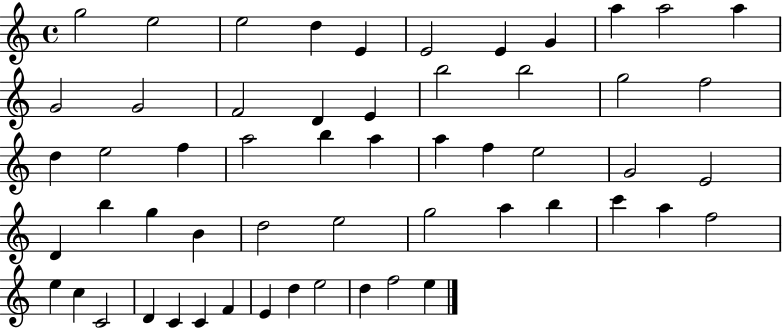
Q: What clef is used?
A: treble